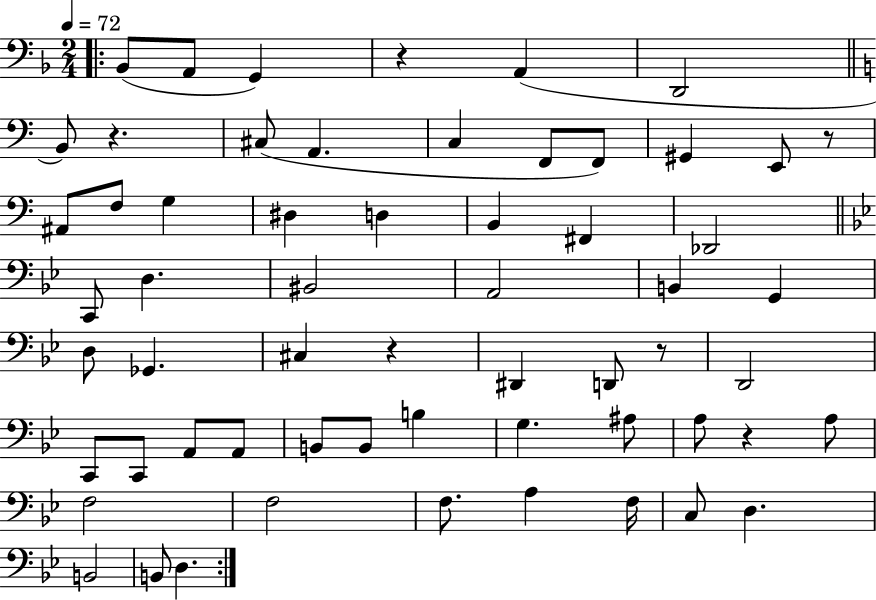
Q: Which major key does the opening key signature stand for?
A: F major